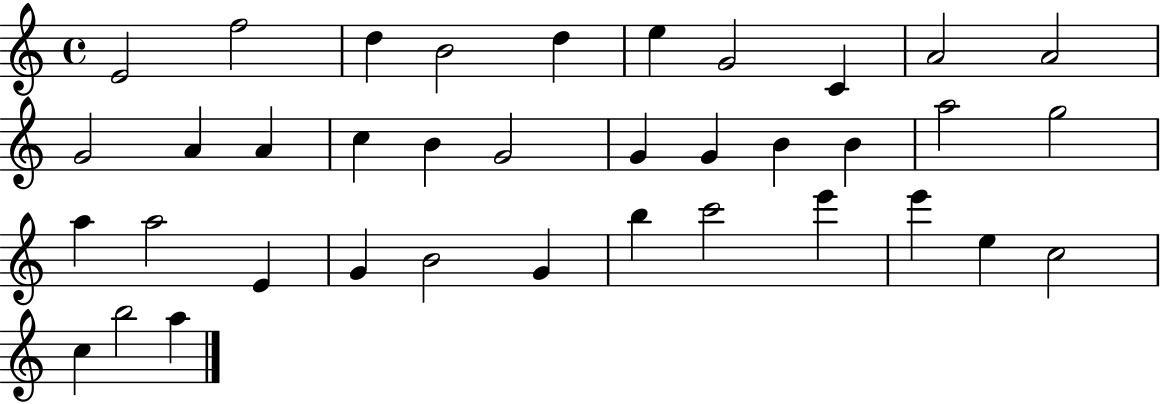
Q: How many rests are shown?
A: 0